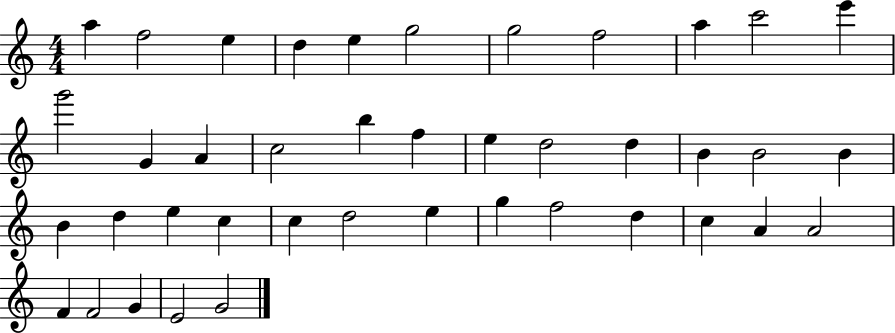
X:1
T:
M:4/4
L:1/8
K:C
a2 f4 e2 | d2 e2 g4 | g4 f4 | a2 c'4 e'2 |
g'4 G2 A2 | c4 b2 f2 | e2 d4 d2 | B2 B4 B2 |
B2 d2 e2 c2 | c2 d4 e2 | g2 f4 d2 | c2 A2 A4 |
F2 F4 G2 | E4 G4 |]